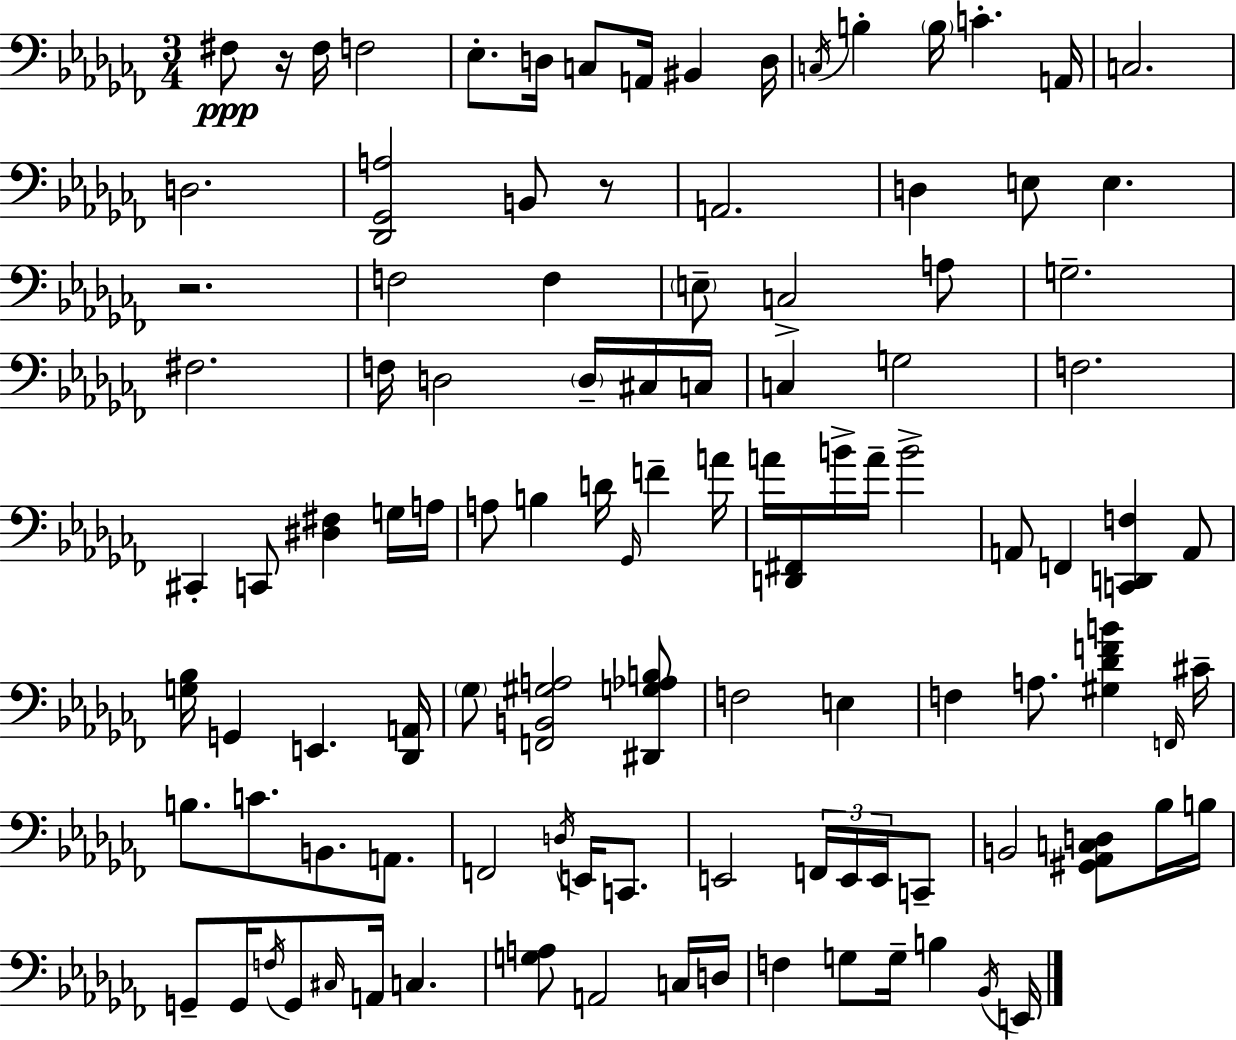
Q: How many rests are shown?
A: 3